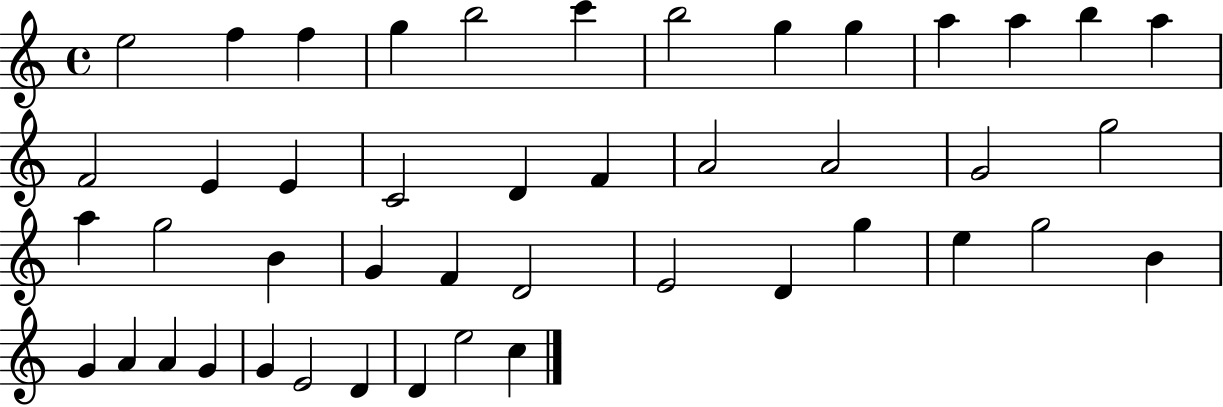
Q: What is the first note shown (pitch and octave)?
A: E5